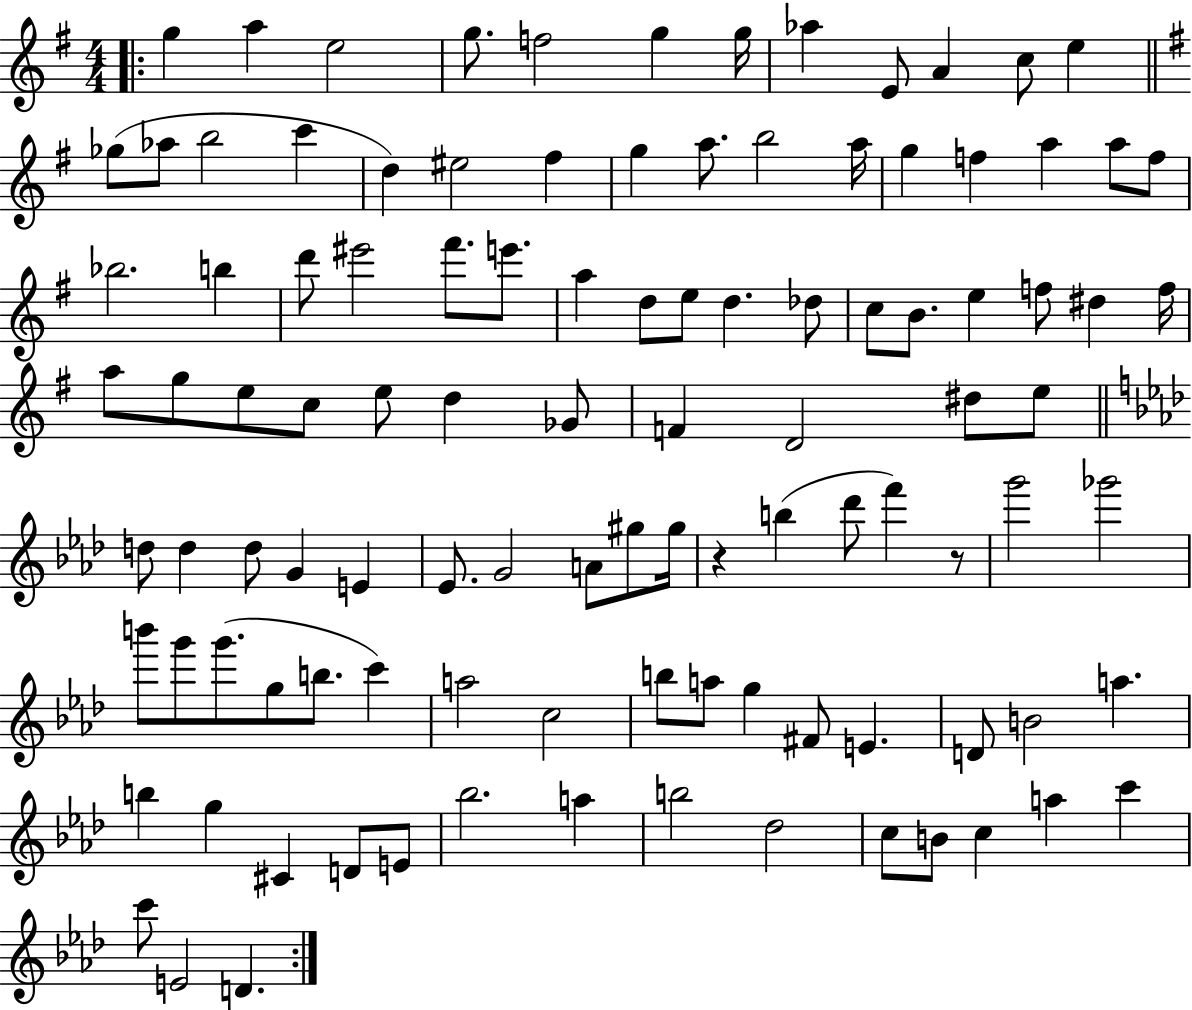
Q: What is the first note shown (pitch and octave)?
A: G5